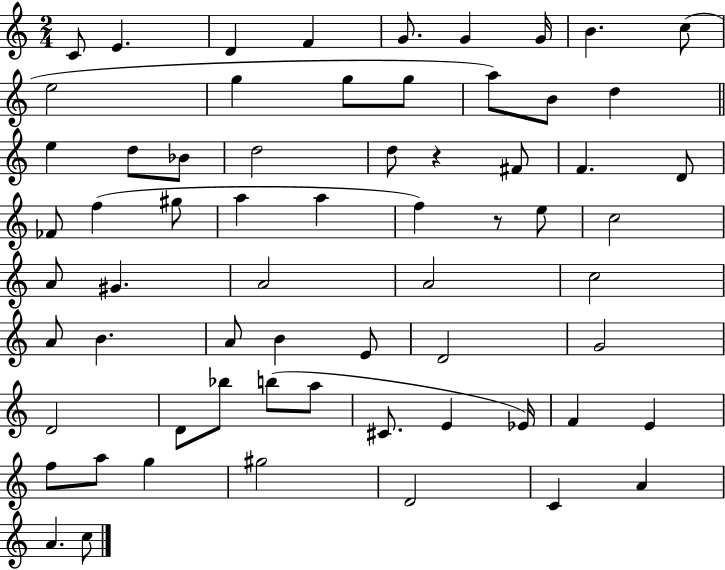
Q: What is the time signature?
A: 2/4